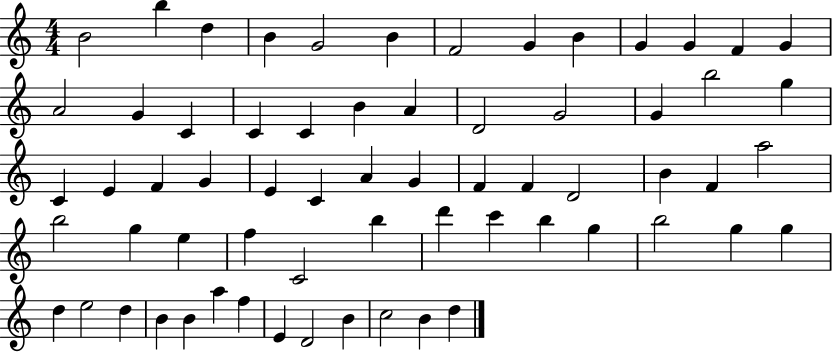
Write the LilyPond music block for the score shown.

{
  \clef treble
  \numericTimeSignature
  \time 4/4
  \key c \major
  b'2 b''4 d''4 | b'4 g'2 b'4 | f'2 g'4 b'4 | g'4 g'4 f'4 g'4 | \break a'2 g'4 c'4 | c'4 c'4 b'4 a'4 | d'2 g'2 | g'4 b''2 g''4 | \break c'4 e'4 f'4 g'4 | e'4 c'4 a'4 g'4 | f'4 f'4 d'2 | b'4 f'4 a''2 | \break b''2 g''4 e''4 | f''4 c'2 b''4 | d'''4 c'''4 b''4 g''4 | b''2 g''4 g''4 | \break d''4 e''2 d''4 | b'4 b'4 a''4 f''4 | e'4 d'2 b'4 | c''2 b'4 d''4 | \break \bar "|."
}